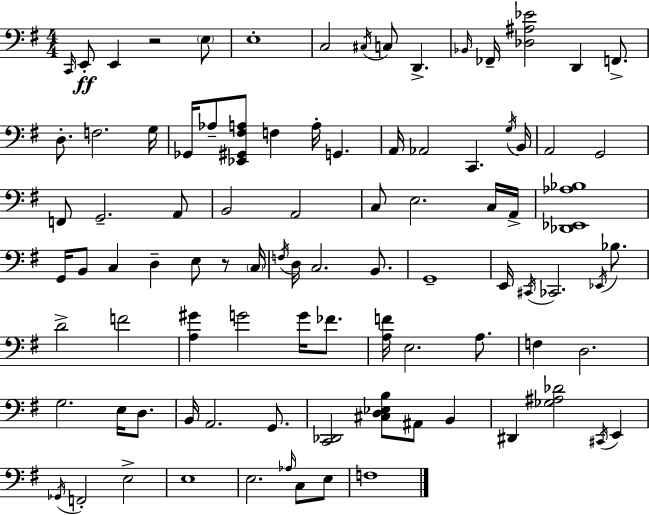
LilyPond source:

{
  \clef bass
  \numericTimeSignature
  \time 4/4
  \key g \major
  \grace { c,16 }\ff e,8-. e,4 r2 \parenthesize e8 | e1-. | c2 \acciaccatura { cis16 } c8 d,4.-> | \grace { bes,16 } fes,16-- <des ais ees'>2 d,4 f,8.-> | \break d8.-. f2. g16 | ges,16 aes8-- <ees, gis, fis a>8 f4 a16-. g,4. | a,16 aes,2 c,4. \acciaccatura { g16 } b,16 | a,2 g,2 | \break f,8 g,2.-- a,8 | b,2 a,2 | c8 e2. c16 a,16-> | <des, ees, aes bes>1 | \break g,16 b,8 c4 d4-- e8 r8 \parenthesize c16 | \acciaccatura { f16 } d16 c2. b,8. | g,1-- | e,16 \acciaccatura { cis,16 } ces,2. \acciaccatura { ees,16 } bes8. | \break d'2-> f'2 | <a gis'>4 g'2 g'16 fes'8. | <a f'>16 e2. a8. | f4 d2. | \break g2. e16 d8. | b,16 a,2. g,8. | <c, des,>2 <cis d ees b>8 ais,8 b,4 | dis,4 <ges ais des'>2 \acciaccatura { cis,16 } e,4 | \break \acciaccatura { ges,16 } f,2-. e2-> | e1 | e2. \grace { aes16 } c8 e8 | f1 | \break \bar "|."
}